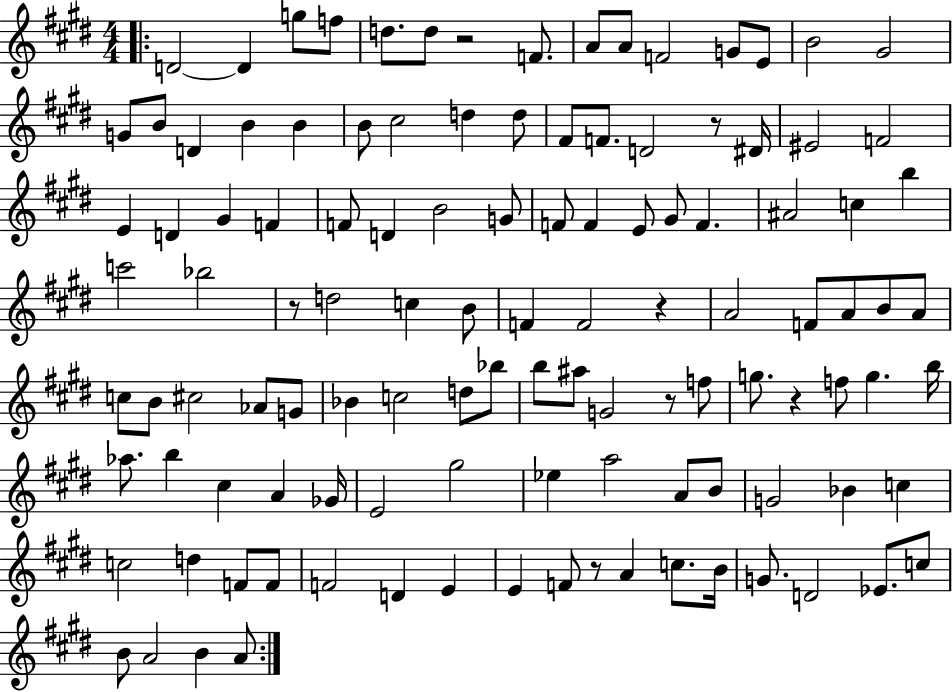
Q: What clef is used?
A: treble